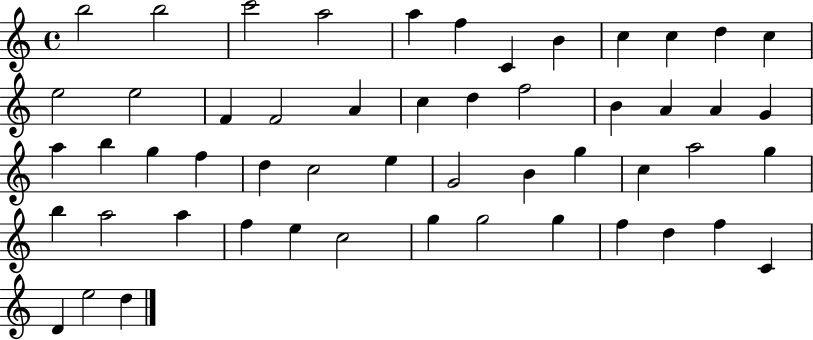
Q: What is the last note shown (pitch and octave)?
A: D5